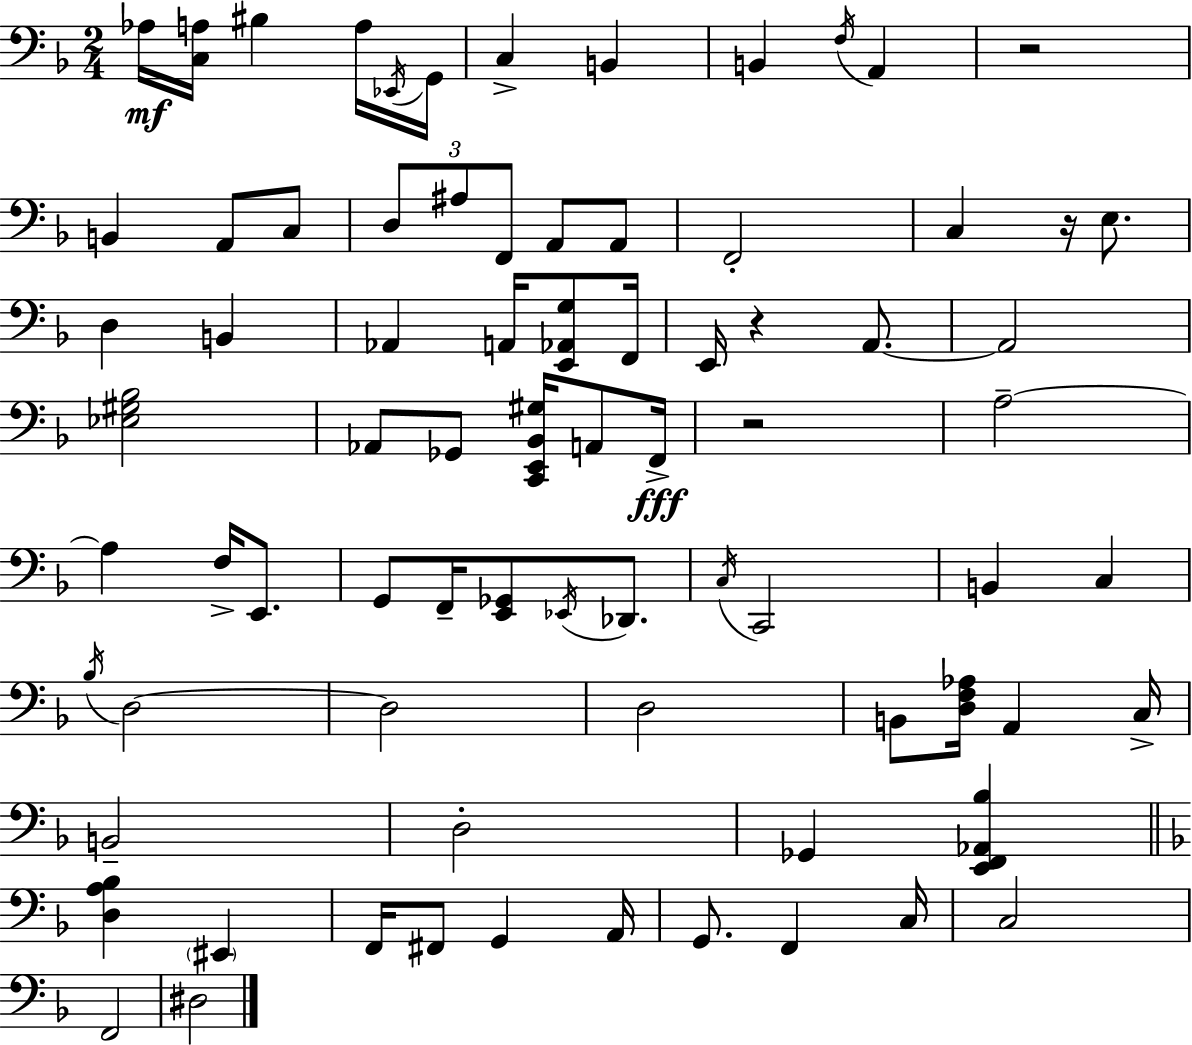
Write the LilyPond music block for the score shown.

{
  \clef bass
  \numericTimeSignature
  \time 2/4
  \key f \major
  aes16\mf <c a>16 bis4 a16 \acciaccatura { ees,16 } g,16 | c4-> b,4 | b,4 \acciaccatura { f16 } a,4 | r2 | \break b,4 a,8 c8 | \tuplet 3/2 { d8 ais8 f,8 } a,8 a,8 | f,2-. | c4 r16 e8. | \break d4 b,4 | aes,4 a,16 <e, aes, g>8 f,16 | e,16 r4 a,8.~ | a,2 | \break <ees gis bes>2 | aes,8 ges,8 <c, e, bes, gis>16 a,8 f,16->\fff | r2 | a2--~ | \break a4 f16-> e,8. | g,8 f,16-- <e, ges,>8 \acciaccatura { ees,16 } des,8. | \acciaccatura { c16 } c,2 | b,4 c4 | \break \acciaccatura { bes16 } d2~ | d2 | d2 | b,8 <d f aes>16 a,4 c16-> | \break b,2-- | d2-. | ges,4 <e, f, aes, bes>4 | \bar "||" \break \key f \major <d a bes>4 \parenthesize eis,4 | f,16 fis,8 g,4 a,16 | g,8. f,4 c16 | c2 | \break f,2 | dis2 | \bar "|."
}